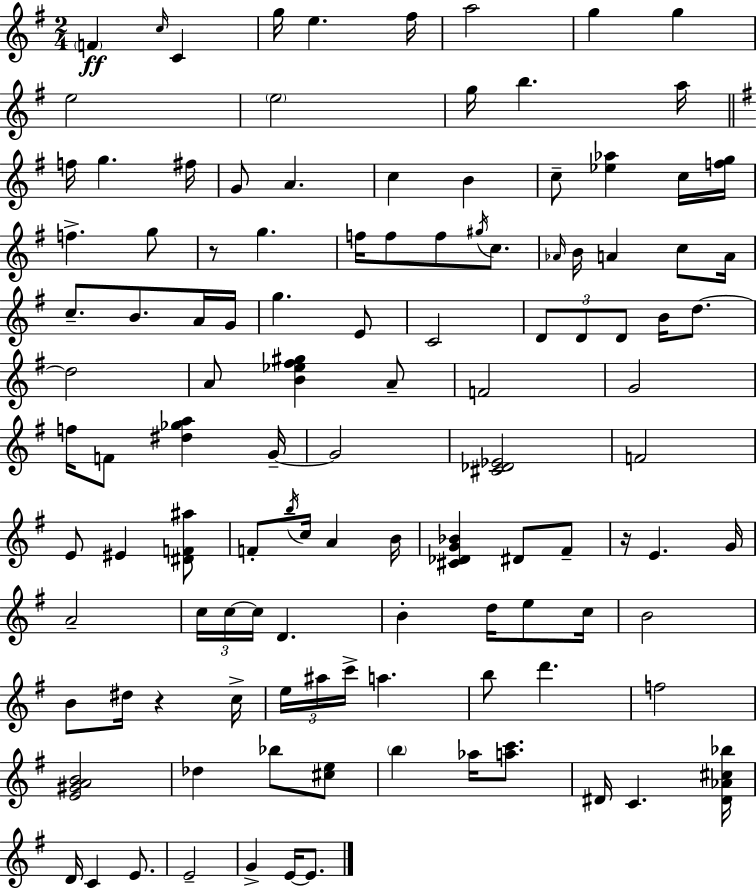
X:1
T:
M:2/4
L:1/8
K:G
!ff!=F2 {c/2} C2 | g/2 e3 f/2 | a4 | g2 g2 |
e4 | e4 | g/2 b3 a/2 ||
K:Em
=f/2 g3 ^f/2 | G A3 | c2 B2 | !tenuto!c [_e_a]2 c/2 [=fg]/2 |
!accent!=f3 g | z g3 | =f/2 =f =f {/^g/2} c3/2 | {_A/2} B/2 =A2 c =A/2 |
!tenuto!c3/2 B3/2 A/2 G/2 | g3 E | C4 | (3D D D B/2 d3/2- |
d4 | A [B_ef^g]2 !tenuto!A | =F4 | G4 |
=f/2 =F [^d_ga]2 !tenuto!=G/2- | G4 | [^C_D_E]4 | =F4 |
E ^E2 [^D=F^a] | .=F {/b/2} c/2 A2 B/2 | [^C_DG_B]2 ^D !tenuto!F | z/2 E3 G/2 |
!tenuto!A4 | (3c/2 c/2- c/2 D3 | .B2 d/2 e c/2 | B4 |
B ^d/2 z2 !accent!c/2 | (3e/2 ^a/2 !accent!c'/2 =a3 | b d'3 | =f4 |
[E^GAB]4 | _d2 _b [^ce] | b2 _a/2 [=ac']3/2 | ^D/2 C3 [^D_A^c_b]/2 |
D/2 C2 E3/2 | !tenuto!E4 | !accent!G2 E/2- E3/2 |]